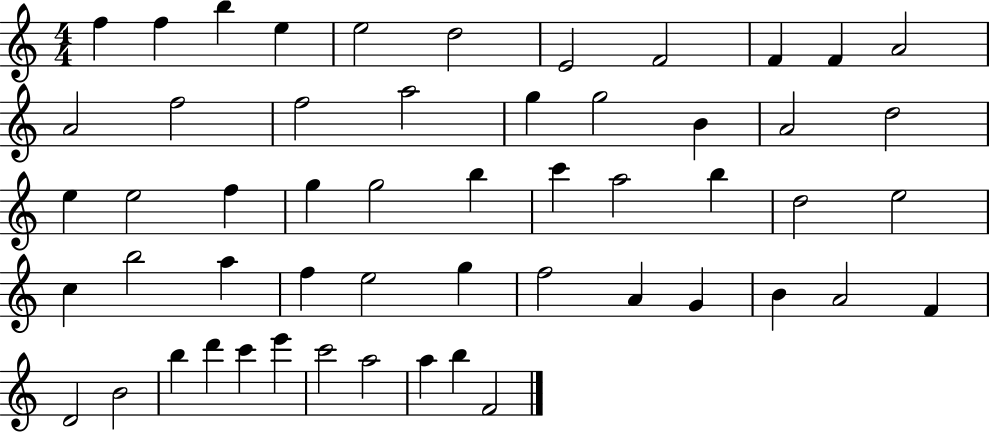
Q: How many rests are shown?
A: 0